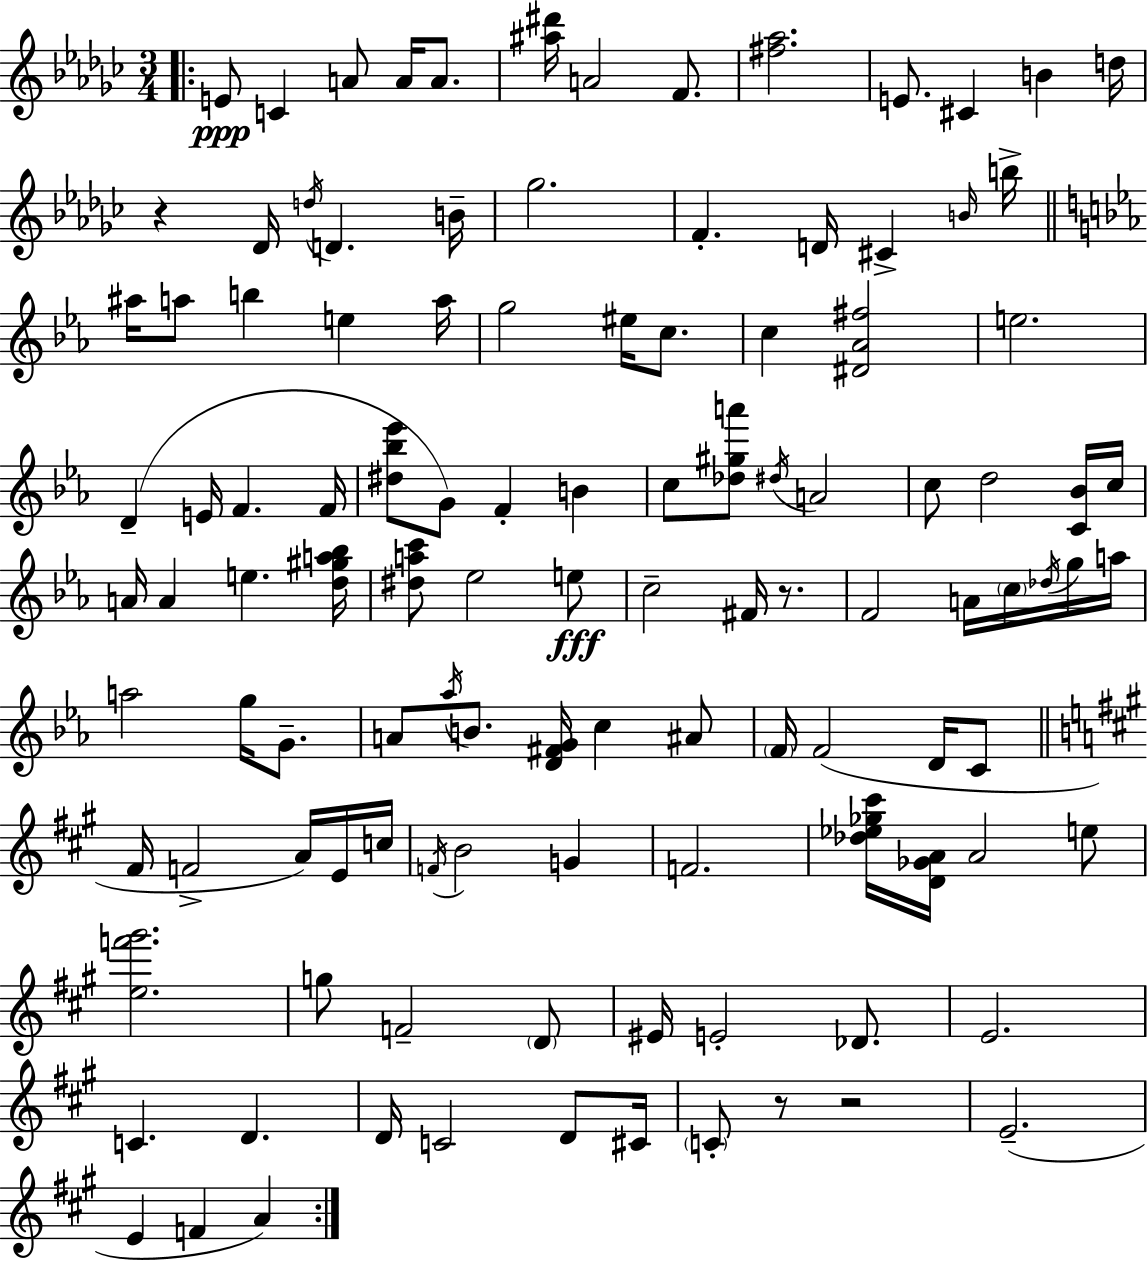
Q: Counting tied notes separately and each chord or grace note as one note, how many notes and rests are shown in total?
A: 114